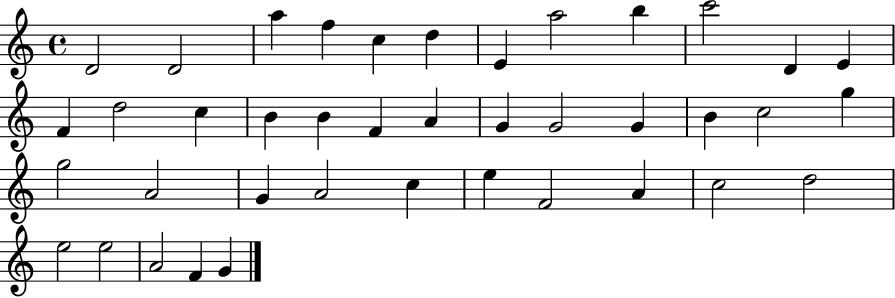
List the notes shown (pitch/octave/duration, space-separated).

D4/h D4/h A5/q F5/q C5/q D5/q E4/q A5/h B5/q C6/h D4/q E4/q F4/q D5/h C5/q B4/q B4/q F4/q A4/q G4/q G4/h G4/q B4/q C5/h G5/q G5/h A4/h G4/q A4/h C5/q E5/q F4/h A4/q C5/h D5/h E5/h E5/h A4/h F4/q G4/q